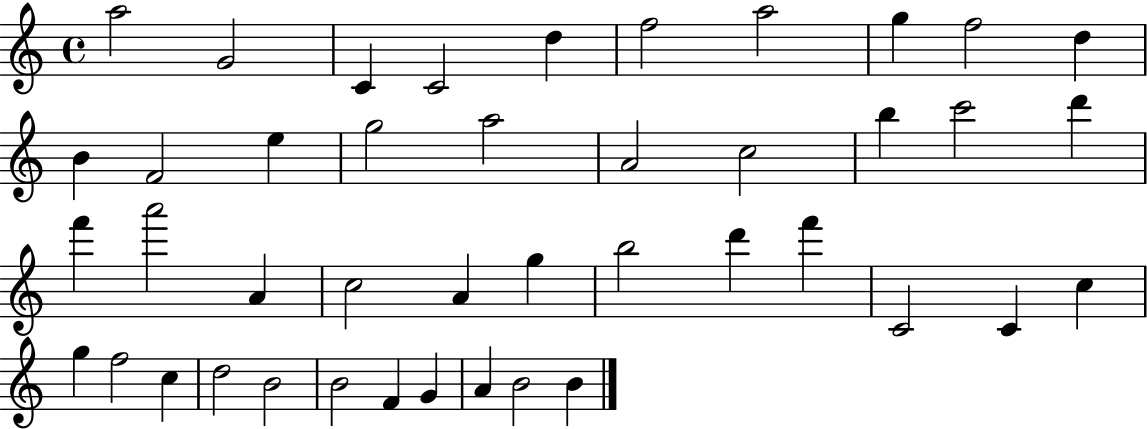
A5/h G4/h C4/q C4/h D5/q F5/h A5/h G5/q F5/h D5/q B4/q F4/h E5/q G5/h A5/h A4/h C5/h B5/q C6/h D6/q F6/q A6/h A4/q C5/h A4/q G5/q B5/h D6/q F6/q C4/h C4/q C5/q G5/q F5/h C5/q D5/h B4/h B4/h F4/q G4/q A4/q B4/h B4/q